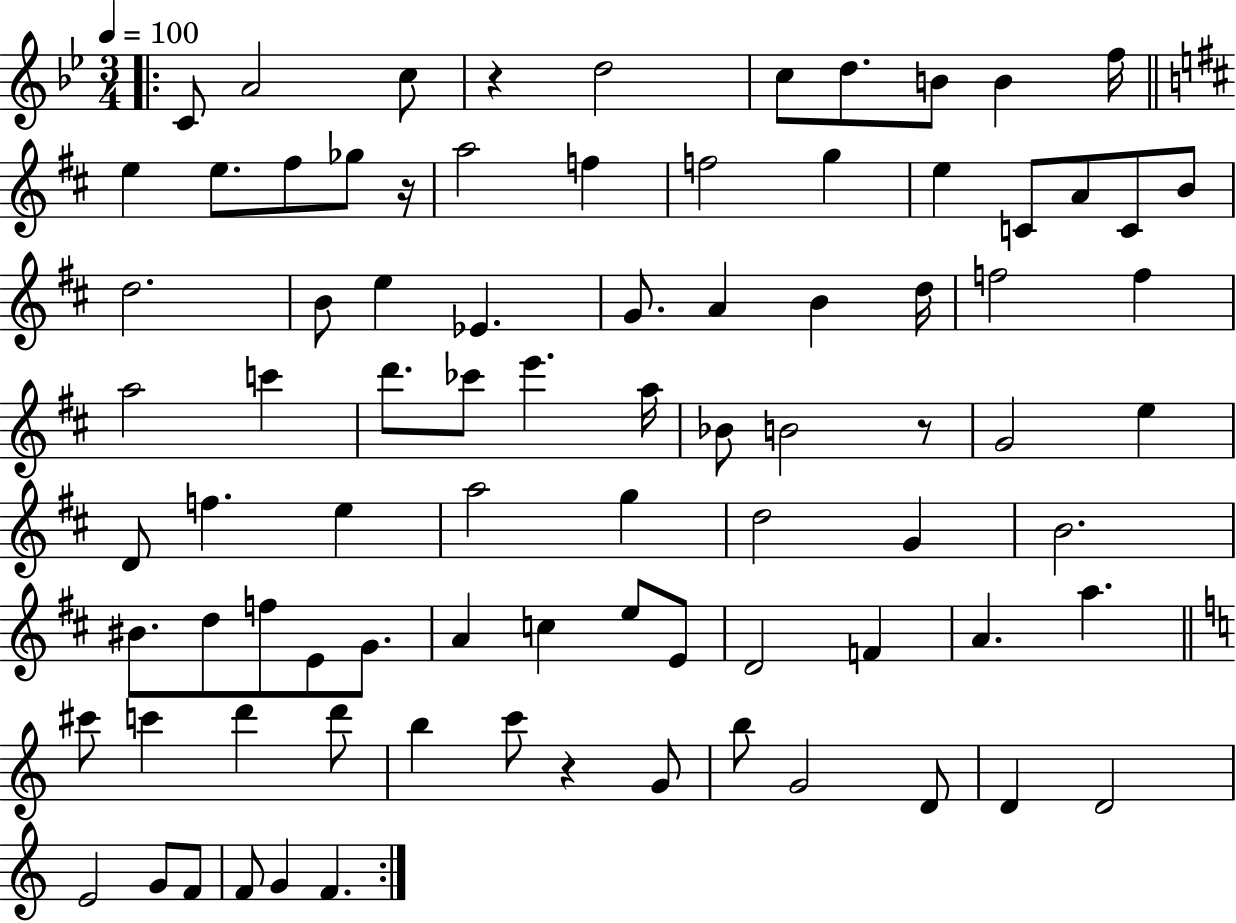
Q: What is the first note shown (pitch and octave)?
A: C4